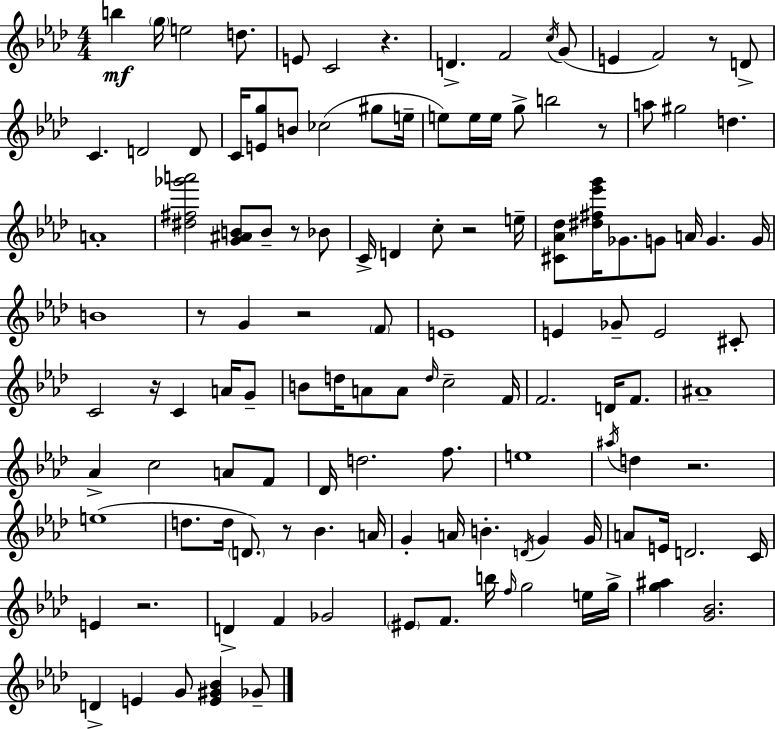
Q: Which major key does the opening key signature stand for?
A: Ab major